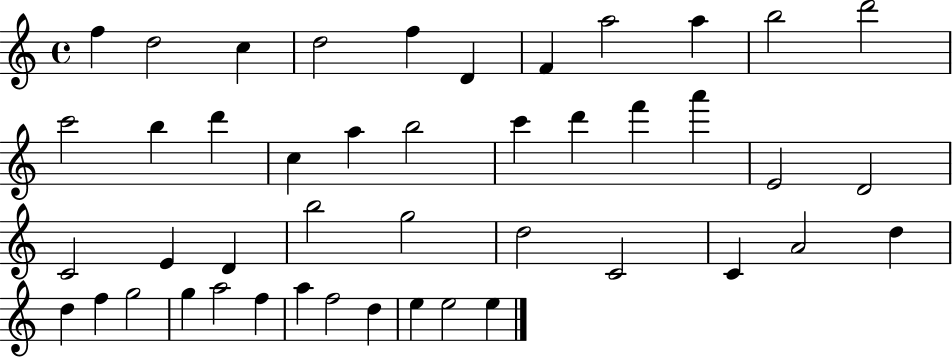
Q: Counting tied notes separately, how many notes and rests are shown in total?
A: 45